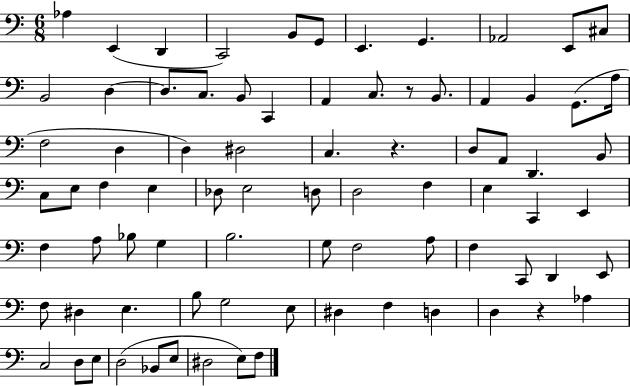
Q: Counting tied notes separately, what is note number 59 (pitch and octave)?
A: D#3